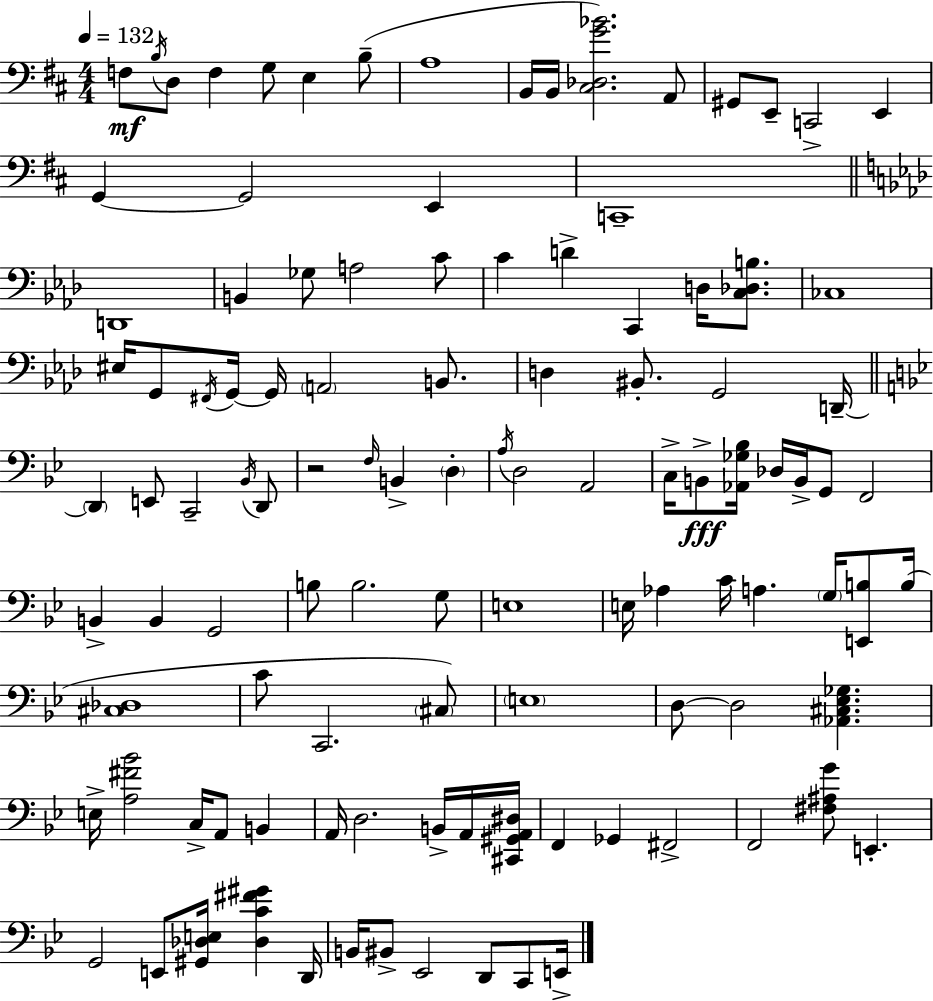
F3/e {B3/s} D3/e F3/q G3/e E3/q B3/e A3/w B2/s B2/s [C#3,Db3,G4,Bb4]/h. A2/e G#2/e E2/e C2/h E2/q G2/q G2/h E2/q C2/w D2/w B2/q Gb3/e A3/h C4/e C4/q D4/q C2/q D3/s [C3,Db3,B3]/e. Cb3/w E#3/s G2/e {F#2/s} G2/s G2/s A2/h B2/e. D3/q B#2/e. G2/h D2/s D2/q E2/e C2/h {Bb2/s} D2/e R/h {F3/s} B2/q D3/q {A3/s} D3/h A2/h C3/s B2/e [Ab2,Gb3,Bb3]/s Db3/s B2/s G2/e F2/h B2/q B2/q G2/h B3/e B3/h. G3/e E3/w E3/s Ab3/q C4/s A3/q. G3/s [E2,B3]/e B3/s [C#3,Db3]/w C4/e C2/h. C#3/e E3/w D3/e D3/h [Ab2,C#3,Eb3,Gb3]/q. E3/s [A3,F#4,Bb4]/h C3/s A2/e B2/q A2/s D3/h. B2/s A2/s [C#2,G#2,A2,D#3]/s F2/q Gb2/q F#2/h F2/h [F#3,A#3,G4]/e E2/q. G2/h E2/e [G#2,Db3,E3]/s [Db3,C4,F#4,G#4]/q D2/s B2/s B#2/e Eb2/h D2/e C2/e E2/s